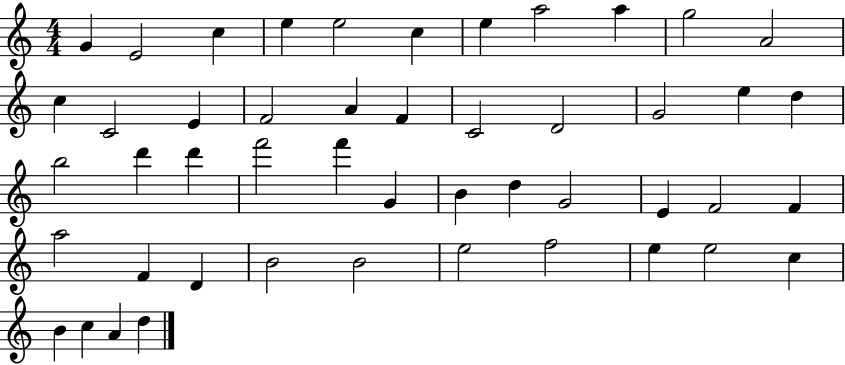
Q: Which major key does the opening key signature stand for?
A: C major